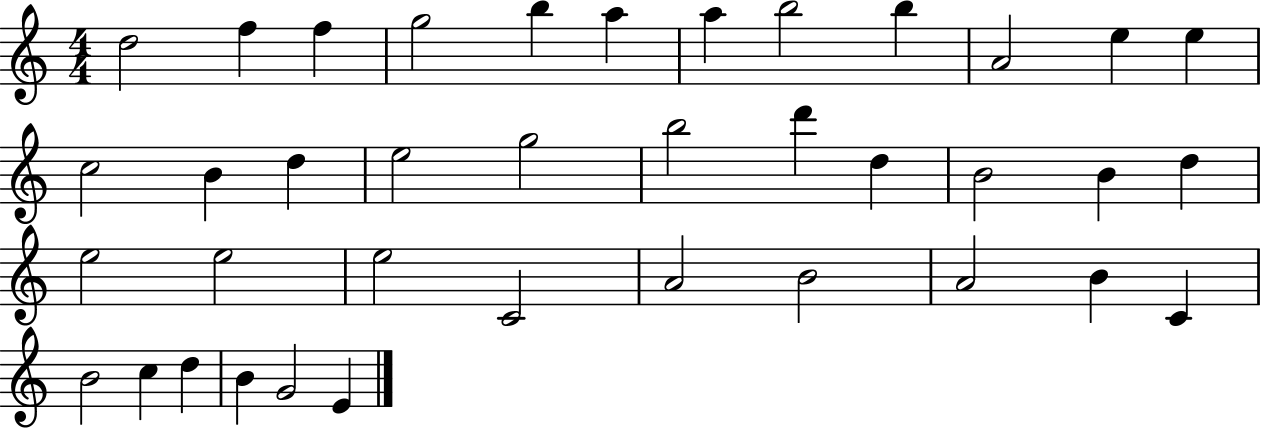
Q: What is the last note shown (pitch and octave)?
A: E4